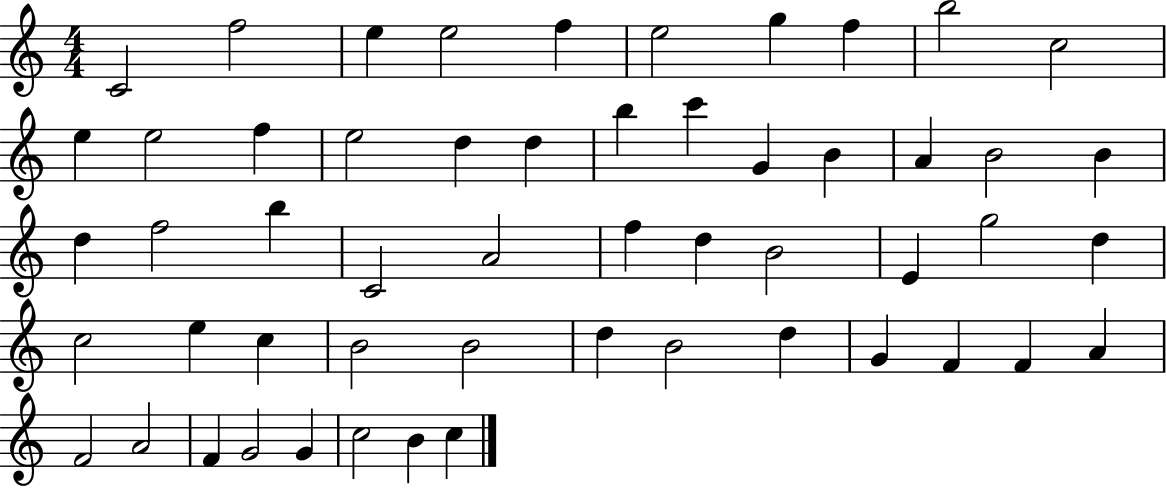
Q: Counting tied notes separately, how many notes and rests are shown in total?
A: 54